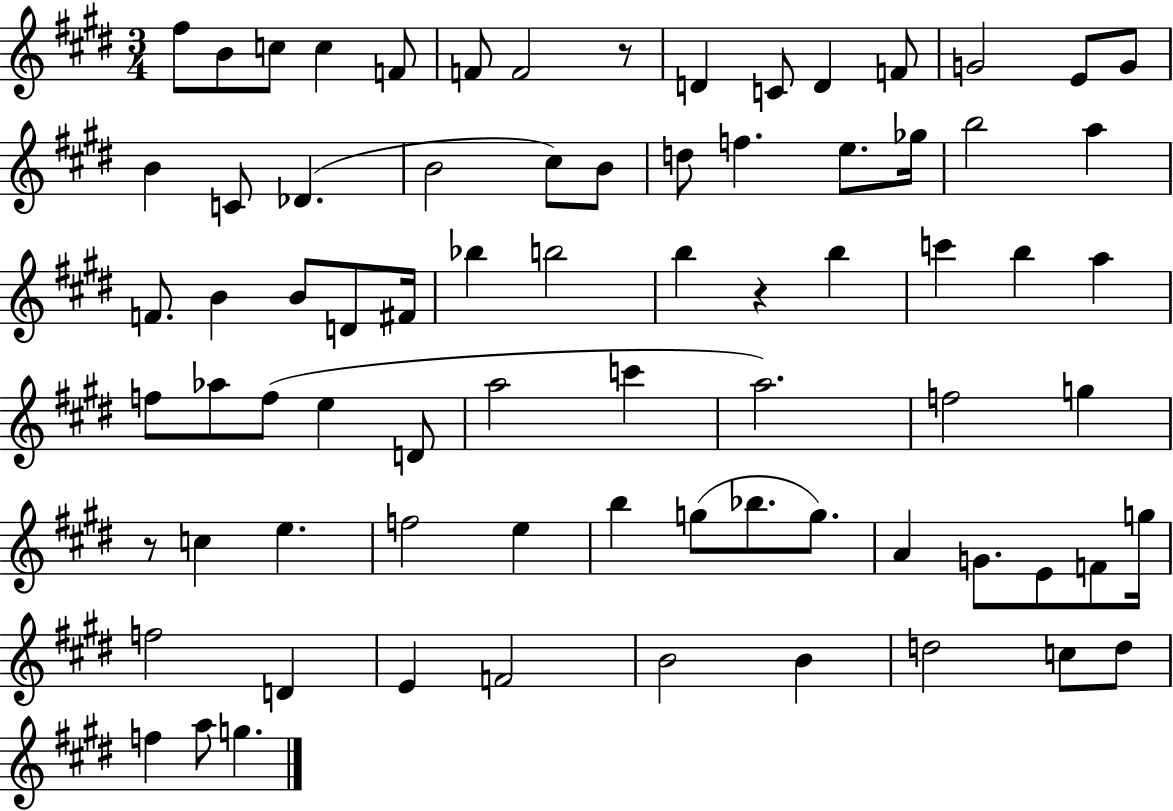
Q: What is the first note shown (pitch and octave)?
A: F#5